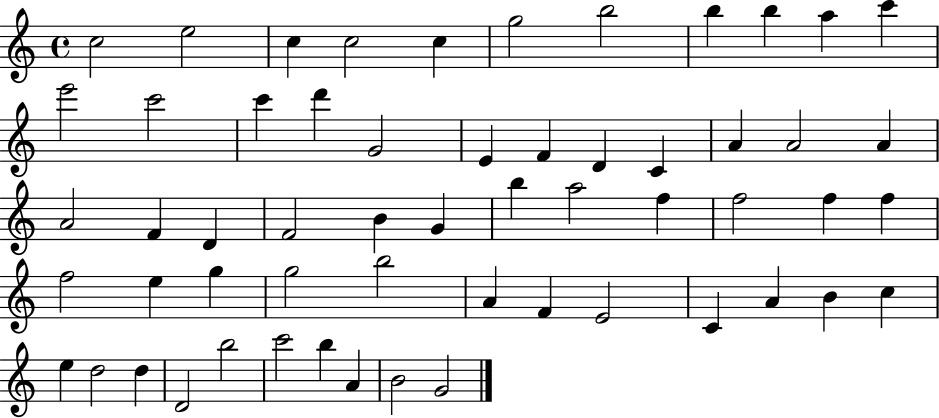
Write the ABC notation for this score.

X:1
T:
M:C
L:1/8
K:C
c4 e4 | c2 c4 c2 | g4 b4 | b2 b2 a2 c'2 |
e'4 c'4 | c'2 d'2 G4 | E2 F2 D2 C2 | A2 A4 A2 |
A4 F2 D2 | F4 B2 G2 | b2 a4 f2 | f4 f2 f2 |
f4 e2 g2 | g4 b4 | A2 F2 E4 | C2 A2 B2 c2 |
e2 d4 d2 | D4 b4 | c'4 b2 A2 | B4 G4 |]